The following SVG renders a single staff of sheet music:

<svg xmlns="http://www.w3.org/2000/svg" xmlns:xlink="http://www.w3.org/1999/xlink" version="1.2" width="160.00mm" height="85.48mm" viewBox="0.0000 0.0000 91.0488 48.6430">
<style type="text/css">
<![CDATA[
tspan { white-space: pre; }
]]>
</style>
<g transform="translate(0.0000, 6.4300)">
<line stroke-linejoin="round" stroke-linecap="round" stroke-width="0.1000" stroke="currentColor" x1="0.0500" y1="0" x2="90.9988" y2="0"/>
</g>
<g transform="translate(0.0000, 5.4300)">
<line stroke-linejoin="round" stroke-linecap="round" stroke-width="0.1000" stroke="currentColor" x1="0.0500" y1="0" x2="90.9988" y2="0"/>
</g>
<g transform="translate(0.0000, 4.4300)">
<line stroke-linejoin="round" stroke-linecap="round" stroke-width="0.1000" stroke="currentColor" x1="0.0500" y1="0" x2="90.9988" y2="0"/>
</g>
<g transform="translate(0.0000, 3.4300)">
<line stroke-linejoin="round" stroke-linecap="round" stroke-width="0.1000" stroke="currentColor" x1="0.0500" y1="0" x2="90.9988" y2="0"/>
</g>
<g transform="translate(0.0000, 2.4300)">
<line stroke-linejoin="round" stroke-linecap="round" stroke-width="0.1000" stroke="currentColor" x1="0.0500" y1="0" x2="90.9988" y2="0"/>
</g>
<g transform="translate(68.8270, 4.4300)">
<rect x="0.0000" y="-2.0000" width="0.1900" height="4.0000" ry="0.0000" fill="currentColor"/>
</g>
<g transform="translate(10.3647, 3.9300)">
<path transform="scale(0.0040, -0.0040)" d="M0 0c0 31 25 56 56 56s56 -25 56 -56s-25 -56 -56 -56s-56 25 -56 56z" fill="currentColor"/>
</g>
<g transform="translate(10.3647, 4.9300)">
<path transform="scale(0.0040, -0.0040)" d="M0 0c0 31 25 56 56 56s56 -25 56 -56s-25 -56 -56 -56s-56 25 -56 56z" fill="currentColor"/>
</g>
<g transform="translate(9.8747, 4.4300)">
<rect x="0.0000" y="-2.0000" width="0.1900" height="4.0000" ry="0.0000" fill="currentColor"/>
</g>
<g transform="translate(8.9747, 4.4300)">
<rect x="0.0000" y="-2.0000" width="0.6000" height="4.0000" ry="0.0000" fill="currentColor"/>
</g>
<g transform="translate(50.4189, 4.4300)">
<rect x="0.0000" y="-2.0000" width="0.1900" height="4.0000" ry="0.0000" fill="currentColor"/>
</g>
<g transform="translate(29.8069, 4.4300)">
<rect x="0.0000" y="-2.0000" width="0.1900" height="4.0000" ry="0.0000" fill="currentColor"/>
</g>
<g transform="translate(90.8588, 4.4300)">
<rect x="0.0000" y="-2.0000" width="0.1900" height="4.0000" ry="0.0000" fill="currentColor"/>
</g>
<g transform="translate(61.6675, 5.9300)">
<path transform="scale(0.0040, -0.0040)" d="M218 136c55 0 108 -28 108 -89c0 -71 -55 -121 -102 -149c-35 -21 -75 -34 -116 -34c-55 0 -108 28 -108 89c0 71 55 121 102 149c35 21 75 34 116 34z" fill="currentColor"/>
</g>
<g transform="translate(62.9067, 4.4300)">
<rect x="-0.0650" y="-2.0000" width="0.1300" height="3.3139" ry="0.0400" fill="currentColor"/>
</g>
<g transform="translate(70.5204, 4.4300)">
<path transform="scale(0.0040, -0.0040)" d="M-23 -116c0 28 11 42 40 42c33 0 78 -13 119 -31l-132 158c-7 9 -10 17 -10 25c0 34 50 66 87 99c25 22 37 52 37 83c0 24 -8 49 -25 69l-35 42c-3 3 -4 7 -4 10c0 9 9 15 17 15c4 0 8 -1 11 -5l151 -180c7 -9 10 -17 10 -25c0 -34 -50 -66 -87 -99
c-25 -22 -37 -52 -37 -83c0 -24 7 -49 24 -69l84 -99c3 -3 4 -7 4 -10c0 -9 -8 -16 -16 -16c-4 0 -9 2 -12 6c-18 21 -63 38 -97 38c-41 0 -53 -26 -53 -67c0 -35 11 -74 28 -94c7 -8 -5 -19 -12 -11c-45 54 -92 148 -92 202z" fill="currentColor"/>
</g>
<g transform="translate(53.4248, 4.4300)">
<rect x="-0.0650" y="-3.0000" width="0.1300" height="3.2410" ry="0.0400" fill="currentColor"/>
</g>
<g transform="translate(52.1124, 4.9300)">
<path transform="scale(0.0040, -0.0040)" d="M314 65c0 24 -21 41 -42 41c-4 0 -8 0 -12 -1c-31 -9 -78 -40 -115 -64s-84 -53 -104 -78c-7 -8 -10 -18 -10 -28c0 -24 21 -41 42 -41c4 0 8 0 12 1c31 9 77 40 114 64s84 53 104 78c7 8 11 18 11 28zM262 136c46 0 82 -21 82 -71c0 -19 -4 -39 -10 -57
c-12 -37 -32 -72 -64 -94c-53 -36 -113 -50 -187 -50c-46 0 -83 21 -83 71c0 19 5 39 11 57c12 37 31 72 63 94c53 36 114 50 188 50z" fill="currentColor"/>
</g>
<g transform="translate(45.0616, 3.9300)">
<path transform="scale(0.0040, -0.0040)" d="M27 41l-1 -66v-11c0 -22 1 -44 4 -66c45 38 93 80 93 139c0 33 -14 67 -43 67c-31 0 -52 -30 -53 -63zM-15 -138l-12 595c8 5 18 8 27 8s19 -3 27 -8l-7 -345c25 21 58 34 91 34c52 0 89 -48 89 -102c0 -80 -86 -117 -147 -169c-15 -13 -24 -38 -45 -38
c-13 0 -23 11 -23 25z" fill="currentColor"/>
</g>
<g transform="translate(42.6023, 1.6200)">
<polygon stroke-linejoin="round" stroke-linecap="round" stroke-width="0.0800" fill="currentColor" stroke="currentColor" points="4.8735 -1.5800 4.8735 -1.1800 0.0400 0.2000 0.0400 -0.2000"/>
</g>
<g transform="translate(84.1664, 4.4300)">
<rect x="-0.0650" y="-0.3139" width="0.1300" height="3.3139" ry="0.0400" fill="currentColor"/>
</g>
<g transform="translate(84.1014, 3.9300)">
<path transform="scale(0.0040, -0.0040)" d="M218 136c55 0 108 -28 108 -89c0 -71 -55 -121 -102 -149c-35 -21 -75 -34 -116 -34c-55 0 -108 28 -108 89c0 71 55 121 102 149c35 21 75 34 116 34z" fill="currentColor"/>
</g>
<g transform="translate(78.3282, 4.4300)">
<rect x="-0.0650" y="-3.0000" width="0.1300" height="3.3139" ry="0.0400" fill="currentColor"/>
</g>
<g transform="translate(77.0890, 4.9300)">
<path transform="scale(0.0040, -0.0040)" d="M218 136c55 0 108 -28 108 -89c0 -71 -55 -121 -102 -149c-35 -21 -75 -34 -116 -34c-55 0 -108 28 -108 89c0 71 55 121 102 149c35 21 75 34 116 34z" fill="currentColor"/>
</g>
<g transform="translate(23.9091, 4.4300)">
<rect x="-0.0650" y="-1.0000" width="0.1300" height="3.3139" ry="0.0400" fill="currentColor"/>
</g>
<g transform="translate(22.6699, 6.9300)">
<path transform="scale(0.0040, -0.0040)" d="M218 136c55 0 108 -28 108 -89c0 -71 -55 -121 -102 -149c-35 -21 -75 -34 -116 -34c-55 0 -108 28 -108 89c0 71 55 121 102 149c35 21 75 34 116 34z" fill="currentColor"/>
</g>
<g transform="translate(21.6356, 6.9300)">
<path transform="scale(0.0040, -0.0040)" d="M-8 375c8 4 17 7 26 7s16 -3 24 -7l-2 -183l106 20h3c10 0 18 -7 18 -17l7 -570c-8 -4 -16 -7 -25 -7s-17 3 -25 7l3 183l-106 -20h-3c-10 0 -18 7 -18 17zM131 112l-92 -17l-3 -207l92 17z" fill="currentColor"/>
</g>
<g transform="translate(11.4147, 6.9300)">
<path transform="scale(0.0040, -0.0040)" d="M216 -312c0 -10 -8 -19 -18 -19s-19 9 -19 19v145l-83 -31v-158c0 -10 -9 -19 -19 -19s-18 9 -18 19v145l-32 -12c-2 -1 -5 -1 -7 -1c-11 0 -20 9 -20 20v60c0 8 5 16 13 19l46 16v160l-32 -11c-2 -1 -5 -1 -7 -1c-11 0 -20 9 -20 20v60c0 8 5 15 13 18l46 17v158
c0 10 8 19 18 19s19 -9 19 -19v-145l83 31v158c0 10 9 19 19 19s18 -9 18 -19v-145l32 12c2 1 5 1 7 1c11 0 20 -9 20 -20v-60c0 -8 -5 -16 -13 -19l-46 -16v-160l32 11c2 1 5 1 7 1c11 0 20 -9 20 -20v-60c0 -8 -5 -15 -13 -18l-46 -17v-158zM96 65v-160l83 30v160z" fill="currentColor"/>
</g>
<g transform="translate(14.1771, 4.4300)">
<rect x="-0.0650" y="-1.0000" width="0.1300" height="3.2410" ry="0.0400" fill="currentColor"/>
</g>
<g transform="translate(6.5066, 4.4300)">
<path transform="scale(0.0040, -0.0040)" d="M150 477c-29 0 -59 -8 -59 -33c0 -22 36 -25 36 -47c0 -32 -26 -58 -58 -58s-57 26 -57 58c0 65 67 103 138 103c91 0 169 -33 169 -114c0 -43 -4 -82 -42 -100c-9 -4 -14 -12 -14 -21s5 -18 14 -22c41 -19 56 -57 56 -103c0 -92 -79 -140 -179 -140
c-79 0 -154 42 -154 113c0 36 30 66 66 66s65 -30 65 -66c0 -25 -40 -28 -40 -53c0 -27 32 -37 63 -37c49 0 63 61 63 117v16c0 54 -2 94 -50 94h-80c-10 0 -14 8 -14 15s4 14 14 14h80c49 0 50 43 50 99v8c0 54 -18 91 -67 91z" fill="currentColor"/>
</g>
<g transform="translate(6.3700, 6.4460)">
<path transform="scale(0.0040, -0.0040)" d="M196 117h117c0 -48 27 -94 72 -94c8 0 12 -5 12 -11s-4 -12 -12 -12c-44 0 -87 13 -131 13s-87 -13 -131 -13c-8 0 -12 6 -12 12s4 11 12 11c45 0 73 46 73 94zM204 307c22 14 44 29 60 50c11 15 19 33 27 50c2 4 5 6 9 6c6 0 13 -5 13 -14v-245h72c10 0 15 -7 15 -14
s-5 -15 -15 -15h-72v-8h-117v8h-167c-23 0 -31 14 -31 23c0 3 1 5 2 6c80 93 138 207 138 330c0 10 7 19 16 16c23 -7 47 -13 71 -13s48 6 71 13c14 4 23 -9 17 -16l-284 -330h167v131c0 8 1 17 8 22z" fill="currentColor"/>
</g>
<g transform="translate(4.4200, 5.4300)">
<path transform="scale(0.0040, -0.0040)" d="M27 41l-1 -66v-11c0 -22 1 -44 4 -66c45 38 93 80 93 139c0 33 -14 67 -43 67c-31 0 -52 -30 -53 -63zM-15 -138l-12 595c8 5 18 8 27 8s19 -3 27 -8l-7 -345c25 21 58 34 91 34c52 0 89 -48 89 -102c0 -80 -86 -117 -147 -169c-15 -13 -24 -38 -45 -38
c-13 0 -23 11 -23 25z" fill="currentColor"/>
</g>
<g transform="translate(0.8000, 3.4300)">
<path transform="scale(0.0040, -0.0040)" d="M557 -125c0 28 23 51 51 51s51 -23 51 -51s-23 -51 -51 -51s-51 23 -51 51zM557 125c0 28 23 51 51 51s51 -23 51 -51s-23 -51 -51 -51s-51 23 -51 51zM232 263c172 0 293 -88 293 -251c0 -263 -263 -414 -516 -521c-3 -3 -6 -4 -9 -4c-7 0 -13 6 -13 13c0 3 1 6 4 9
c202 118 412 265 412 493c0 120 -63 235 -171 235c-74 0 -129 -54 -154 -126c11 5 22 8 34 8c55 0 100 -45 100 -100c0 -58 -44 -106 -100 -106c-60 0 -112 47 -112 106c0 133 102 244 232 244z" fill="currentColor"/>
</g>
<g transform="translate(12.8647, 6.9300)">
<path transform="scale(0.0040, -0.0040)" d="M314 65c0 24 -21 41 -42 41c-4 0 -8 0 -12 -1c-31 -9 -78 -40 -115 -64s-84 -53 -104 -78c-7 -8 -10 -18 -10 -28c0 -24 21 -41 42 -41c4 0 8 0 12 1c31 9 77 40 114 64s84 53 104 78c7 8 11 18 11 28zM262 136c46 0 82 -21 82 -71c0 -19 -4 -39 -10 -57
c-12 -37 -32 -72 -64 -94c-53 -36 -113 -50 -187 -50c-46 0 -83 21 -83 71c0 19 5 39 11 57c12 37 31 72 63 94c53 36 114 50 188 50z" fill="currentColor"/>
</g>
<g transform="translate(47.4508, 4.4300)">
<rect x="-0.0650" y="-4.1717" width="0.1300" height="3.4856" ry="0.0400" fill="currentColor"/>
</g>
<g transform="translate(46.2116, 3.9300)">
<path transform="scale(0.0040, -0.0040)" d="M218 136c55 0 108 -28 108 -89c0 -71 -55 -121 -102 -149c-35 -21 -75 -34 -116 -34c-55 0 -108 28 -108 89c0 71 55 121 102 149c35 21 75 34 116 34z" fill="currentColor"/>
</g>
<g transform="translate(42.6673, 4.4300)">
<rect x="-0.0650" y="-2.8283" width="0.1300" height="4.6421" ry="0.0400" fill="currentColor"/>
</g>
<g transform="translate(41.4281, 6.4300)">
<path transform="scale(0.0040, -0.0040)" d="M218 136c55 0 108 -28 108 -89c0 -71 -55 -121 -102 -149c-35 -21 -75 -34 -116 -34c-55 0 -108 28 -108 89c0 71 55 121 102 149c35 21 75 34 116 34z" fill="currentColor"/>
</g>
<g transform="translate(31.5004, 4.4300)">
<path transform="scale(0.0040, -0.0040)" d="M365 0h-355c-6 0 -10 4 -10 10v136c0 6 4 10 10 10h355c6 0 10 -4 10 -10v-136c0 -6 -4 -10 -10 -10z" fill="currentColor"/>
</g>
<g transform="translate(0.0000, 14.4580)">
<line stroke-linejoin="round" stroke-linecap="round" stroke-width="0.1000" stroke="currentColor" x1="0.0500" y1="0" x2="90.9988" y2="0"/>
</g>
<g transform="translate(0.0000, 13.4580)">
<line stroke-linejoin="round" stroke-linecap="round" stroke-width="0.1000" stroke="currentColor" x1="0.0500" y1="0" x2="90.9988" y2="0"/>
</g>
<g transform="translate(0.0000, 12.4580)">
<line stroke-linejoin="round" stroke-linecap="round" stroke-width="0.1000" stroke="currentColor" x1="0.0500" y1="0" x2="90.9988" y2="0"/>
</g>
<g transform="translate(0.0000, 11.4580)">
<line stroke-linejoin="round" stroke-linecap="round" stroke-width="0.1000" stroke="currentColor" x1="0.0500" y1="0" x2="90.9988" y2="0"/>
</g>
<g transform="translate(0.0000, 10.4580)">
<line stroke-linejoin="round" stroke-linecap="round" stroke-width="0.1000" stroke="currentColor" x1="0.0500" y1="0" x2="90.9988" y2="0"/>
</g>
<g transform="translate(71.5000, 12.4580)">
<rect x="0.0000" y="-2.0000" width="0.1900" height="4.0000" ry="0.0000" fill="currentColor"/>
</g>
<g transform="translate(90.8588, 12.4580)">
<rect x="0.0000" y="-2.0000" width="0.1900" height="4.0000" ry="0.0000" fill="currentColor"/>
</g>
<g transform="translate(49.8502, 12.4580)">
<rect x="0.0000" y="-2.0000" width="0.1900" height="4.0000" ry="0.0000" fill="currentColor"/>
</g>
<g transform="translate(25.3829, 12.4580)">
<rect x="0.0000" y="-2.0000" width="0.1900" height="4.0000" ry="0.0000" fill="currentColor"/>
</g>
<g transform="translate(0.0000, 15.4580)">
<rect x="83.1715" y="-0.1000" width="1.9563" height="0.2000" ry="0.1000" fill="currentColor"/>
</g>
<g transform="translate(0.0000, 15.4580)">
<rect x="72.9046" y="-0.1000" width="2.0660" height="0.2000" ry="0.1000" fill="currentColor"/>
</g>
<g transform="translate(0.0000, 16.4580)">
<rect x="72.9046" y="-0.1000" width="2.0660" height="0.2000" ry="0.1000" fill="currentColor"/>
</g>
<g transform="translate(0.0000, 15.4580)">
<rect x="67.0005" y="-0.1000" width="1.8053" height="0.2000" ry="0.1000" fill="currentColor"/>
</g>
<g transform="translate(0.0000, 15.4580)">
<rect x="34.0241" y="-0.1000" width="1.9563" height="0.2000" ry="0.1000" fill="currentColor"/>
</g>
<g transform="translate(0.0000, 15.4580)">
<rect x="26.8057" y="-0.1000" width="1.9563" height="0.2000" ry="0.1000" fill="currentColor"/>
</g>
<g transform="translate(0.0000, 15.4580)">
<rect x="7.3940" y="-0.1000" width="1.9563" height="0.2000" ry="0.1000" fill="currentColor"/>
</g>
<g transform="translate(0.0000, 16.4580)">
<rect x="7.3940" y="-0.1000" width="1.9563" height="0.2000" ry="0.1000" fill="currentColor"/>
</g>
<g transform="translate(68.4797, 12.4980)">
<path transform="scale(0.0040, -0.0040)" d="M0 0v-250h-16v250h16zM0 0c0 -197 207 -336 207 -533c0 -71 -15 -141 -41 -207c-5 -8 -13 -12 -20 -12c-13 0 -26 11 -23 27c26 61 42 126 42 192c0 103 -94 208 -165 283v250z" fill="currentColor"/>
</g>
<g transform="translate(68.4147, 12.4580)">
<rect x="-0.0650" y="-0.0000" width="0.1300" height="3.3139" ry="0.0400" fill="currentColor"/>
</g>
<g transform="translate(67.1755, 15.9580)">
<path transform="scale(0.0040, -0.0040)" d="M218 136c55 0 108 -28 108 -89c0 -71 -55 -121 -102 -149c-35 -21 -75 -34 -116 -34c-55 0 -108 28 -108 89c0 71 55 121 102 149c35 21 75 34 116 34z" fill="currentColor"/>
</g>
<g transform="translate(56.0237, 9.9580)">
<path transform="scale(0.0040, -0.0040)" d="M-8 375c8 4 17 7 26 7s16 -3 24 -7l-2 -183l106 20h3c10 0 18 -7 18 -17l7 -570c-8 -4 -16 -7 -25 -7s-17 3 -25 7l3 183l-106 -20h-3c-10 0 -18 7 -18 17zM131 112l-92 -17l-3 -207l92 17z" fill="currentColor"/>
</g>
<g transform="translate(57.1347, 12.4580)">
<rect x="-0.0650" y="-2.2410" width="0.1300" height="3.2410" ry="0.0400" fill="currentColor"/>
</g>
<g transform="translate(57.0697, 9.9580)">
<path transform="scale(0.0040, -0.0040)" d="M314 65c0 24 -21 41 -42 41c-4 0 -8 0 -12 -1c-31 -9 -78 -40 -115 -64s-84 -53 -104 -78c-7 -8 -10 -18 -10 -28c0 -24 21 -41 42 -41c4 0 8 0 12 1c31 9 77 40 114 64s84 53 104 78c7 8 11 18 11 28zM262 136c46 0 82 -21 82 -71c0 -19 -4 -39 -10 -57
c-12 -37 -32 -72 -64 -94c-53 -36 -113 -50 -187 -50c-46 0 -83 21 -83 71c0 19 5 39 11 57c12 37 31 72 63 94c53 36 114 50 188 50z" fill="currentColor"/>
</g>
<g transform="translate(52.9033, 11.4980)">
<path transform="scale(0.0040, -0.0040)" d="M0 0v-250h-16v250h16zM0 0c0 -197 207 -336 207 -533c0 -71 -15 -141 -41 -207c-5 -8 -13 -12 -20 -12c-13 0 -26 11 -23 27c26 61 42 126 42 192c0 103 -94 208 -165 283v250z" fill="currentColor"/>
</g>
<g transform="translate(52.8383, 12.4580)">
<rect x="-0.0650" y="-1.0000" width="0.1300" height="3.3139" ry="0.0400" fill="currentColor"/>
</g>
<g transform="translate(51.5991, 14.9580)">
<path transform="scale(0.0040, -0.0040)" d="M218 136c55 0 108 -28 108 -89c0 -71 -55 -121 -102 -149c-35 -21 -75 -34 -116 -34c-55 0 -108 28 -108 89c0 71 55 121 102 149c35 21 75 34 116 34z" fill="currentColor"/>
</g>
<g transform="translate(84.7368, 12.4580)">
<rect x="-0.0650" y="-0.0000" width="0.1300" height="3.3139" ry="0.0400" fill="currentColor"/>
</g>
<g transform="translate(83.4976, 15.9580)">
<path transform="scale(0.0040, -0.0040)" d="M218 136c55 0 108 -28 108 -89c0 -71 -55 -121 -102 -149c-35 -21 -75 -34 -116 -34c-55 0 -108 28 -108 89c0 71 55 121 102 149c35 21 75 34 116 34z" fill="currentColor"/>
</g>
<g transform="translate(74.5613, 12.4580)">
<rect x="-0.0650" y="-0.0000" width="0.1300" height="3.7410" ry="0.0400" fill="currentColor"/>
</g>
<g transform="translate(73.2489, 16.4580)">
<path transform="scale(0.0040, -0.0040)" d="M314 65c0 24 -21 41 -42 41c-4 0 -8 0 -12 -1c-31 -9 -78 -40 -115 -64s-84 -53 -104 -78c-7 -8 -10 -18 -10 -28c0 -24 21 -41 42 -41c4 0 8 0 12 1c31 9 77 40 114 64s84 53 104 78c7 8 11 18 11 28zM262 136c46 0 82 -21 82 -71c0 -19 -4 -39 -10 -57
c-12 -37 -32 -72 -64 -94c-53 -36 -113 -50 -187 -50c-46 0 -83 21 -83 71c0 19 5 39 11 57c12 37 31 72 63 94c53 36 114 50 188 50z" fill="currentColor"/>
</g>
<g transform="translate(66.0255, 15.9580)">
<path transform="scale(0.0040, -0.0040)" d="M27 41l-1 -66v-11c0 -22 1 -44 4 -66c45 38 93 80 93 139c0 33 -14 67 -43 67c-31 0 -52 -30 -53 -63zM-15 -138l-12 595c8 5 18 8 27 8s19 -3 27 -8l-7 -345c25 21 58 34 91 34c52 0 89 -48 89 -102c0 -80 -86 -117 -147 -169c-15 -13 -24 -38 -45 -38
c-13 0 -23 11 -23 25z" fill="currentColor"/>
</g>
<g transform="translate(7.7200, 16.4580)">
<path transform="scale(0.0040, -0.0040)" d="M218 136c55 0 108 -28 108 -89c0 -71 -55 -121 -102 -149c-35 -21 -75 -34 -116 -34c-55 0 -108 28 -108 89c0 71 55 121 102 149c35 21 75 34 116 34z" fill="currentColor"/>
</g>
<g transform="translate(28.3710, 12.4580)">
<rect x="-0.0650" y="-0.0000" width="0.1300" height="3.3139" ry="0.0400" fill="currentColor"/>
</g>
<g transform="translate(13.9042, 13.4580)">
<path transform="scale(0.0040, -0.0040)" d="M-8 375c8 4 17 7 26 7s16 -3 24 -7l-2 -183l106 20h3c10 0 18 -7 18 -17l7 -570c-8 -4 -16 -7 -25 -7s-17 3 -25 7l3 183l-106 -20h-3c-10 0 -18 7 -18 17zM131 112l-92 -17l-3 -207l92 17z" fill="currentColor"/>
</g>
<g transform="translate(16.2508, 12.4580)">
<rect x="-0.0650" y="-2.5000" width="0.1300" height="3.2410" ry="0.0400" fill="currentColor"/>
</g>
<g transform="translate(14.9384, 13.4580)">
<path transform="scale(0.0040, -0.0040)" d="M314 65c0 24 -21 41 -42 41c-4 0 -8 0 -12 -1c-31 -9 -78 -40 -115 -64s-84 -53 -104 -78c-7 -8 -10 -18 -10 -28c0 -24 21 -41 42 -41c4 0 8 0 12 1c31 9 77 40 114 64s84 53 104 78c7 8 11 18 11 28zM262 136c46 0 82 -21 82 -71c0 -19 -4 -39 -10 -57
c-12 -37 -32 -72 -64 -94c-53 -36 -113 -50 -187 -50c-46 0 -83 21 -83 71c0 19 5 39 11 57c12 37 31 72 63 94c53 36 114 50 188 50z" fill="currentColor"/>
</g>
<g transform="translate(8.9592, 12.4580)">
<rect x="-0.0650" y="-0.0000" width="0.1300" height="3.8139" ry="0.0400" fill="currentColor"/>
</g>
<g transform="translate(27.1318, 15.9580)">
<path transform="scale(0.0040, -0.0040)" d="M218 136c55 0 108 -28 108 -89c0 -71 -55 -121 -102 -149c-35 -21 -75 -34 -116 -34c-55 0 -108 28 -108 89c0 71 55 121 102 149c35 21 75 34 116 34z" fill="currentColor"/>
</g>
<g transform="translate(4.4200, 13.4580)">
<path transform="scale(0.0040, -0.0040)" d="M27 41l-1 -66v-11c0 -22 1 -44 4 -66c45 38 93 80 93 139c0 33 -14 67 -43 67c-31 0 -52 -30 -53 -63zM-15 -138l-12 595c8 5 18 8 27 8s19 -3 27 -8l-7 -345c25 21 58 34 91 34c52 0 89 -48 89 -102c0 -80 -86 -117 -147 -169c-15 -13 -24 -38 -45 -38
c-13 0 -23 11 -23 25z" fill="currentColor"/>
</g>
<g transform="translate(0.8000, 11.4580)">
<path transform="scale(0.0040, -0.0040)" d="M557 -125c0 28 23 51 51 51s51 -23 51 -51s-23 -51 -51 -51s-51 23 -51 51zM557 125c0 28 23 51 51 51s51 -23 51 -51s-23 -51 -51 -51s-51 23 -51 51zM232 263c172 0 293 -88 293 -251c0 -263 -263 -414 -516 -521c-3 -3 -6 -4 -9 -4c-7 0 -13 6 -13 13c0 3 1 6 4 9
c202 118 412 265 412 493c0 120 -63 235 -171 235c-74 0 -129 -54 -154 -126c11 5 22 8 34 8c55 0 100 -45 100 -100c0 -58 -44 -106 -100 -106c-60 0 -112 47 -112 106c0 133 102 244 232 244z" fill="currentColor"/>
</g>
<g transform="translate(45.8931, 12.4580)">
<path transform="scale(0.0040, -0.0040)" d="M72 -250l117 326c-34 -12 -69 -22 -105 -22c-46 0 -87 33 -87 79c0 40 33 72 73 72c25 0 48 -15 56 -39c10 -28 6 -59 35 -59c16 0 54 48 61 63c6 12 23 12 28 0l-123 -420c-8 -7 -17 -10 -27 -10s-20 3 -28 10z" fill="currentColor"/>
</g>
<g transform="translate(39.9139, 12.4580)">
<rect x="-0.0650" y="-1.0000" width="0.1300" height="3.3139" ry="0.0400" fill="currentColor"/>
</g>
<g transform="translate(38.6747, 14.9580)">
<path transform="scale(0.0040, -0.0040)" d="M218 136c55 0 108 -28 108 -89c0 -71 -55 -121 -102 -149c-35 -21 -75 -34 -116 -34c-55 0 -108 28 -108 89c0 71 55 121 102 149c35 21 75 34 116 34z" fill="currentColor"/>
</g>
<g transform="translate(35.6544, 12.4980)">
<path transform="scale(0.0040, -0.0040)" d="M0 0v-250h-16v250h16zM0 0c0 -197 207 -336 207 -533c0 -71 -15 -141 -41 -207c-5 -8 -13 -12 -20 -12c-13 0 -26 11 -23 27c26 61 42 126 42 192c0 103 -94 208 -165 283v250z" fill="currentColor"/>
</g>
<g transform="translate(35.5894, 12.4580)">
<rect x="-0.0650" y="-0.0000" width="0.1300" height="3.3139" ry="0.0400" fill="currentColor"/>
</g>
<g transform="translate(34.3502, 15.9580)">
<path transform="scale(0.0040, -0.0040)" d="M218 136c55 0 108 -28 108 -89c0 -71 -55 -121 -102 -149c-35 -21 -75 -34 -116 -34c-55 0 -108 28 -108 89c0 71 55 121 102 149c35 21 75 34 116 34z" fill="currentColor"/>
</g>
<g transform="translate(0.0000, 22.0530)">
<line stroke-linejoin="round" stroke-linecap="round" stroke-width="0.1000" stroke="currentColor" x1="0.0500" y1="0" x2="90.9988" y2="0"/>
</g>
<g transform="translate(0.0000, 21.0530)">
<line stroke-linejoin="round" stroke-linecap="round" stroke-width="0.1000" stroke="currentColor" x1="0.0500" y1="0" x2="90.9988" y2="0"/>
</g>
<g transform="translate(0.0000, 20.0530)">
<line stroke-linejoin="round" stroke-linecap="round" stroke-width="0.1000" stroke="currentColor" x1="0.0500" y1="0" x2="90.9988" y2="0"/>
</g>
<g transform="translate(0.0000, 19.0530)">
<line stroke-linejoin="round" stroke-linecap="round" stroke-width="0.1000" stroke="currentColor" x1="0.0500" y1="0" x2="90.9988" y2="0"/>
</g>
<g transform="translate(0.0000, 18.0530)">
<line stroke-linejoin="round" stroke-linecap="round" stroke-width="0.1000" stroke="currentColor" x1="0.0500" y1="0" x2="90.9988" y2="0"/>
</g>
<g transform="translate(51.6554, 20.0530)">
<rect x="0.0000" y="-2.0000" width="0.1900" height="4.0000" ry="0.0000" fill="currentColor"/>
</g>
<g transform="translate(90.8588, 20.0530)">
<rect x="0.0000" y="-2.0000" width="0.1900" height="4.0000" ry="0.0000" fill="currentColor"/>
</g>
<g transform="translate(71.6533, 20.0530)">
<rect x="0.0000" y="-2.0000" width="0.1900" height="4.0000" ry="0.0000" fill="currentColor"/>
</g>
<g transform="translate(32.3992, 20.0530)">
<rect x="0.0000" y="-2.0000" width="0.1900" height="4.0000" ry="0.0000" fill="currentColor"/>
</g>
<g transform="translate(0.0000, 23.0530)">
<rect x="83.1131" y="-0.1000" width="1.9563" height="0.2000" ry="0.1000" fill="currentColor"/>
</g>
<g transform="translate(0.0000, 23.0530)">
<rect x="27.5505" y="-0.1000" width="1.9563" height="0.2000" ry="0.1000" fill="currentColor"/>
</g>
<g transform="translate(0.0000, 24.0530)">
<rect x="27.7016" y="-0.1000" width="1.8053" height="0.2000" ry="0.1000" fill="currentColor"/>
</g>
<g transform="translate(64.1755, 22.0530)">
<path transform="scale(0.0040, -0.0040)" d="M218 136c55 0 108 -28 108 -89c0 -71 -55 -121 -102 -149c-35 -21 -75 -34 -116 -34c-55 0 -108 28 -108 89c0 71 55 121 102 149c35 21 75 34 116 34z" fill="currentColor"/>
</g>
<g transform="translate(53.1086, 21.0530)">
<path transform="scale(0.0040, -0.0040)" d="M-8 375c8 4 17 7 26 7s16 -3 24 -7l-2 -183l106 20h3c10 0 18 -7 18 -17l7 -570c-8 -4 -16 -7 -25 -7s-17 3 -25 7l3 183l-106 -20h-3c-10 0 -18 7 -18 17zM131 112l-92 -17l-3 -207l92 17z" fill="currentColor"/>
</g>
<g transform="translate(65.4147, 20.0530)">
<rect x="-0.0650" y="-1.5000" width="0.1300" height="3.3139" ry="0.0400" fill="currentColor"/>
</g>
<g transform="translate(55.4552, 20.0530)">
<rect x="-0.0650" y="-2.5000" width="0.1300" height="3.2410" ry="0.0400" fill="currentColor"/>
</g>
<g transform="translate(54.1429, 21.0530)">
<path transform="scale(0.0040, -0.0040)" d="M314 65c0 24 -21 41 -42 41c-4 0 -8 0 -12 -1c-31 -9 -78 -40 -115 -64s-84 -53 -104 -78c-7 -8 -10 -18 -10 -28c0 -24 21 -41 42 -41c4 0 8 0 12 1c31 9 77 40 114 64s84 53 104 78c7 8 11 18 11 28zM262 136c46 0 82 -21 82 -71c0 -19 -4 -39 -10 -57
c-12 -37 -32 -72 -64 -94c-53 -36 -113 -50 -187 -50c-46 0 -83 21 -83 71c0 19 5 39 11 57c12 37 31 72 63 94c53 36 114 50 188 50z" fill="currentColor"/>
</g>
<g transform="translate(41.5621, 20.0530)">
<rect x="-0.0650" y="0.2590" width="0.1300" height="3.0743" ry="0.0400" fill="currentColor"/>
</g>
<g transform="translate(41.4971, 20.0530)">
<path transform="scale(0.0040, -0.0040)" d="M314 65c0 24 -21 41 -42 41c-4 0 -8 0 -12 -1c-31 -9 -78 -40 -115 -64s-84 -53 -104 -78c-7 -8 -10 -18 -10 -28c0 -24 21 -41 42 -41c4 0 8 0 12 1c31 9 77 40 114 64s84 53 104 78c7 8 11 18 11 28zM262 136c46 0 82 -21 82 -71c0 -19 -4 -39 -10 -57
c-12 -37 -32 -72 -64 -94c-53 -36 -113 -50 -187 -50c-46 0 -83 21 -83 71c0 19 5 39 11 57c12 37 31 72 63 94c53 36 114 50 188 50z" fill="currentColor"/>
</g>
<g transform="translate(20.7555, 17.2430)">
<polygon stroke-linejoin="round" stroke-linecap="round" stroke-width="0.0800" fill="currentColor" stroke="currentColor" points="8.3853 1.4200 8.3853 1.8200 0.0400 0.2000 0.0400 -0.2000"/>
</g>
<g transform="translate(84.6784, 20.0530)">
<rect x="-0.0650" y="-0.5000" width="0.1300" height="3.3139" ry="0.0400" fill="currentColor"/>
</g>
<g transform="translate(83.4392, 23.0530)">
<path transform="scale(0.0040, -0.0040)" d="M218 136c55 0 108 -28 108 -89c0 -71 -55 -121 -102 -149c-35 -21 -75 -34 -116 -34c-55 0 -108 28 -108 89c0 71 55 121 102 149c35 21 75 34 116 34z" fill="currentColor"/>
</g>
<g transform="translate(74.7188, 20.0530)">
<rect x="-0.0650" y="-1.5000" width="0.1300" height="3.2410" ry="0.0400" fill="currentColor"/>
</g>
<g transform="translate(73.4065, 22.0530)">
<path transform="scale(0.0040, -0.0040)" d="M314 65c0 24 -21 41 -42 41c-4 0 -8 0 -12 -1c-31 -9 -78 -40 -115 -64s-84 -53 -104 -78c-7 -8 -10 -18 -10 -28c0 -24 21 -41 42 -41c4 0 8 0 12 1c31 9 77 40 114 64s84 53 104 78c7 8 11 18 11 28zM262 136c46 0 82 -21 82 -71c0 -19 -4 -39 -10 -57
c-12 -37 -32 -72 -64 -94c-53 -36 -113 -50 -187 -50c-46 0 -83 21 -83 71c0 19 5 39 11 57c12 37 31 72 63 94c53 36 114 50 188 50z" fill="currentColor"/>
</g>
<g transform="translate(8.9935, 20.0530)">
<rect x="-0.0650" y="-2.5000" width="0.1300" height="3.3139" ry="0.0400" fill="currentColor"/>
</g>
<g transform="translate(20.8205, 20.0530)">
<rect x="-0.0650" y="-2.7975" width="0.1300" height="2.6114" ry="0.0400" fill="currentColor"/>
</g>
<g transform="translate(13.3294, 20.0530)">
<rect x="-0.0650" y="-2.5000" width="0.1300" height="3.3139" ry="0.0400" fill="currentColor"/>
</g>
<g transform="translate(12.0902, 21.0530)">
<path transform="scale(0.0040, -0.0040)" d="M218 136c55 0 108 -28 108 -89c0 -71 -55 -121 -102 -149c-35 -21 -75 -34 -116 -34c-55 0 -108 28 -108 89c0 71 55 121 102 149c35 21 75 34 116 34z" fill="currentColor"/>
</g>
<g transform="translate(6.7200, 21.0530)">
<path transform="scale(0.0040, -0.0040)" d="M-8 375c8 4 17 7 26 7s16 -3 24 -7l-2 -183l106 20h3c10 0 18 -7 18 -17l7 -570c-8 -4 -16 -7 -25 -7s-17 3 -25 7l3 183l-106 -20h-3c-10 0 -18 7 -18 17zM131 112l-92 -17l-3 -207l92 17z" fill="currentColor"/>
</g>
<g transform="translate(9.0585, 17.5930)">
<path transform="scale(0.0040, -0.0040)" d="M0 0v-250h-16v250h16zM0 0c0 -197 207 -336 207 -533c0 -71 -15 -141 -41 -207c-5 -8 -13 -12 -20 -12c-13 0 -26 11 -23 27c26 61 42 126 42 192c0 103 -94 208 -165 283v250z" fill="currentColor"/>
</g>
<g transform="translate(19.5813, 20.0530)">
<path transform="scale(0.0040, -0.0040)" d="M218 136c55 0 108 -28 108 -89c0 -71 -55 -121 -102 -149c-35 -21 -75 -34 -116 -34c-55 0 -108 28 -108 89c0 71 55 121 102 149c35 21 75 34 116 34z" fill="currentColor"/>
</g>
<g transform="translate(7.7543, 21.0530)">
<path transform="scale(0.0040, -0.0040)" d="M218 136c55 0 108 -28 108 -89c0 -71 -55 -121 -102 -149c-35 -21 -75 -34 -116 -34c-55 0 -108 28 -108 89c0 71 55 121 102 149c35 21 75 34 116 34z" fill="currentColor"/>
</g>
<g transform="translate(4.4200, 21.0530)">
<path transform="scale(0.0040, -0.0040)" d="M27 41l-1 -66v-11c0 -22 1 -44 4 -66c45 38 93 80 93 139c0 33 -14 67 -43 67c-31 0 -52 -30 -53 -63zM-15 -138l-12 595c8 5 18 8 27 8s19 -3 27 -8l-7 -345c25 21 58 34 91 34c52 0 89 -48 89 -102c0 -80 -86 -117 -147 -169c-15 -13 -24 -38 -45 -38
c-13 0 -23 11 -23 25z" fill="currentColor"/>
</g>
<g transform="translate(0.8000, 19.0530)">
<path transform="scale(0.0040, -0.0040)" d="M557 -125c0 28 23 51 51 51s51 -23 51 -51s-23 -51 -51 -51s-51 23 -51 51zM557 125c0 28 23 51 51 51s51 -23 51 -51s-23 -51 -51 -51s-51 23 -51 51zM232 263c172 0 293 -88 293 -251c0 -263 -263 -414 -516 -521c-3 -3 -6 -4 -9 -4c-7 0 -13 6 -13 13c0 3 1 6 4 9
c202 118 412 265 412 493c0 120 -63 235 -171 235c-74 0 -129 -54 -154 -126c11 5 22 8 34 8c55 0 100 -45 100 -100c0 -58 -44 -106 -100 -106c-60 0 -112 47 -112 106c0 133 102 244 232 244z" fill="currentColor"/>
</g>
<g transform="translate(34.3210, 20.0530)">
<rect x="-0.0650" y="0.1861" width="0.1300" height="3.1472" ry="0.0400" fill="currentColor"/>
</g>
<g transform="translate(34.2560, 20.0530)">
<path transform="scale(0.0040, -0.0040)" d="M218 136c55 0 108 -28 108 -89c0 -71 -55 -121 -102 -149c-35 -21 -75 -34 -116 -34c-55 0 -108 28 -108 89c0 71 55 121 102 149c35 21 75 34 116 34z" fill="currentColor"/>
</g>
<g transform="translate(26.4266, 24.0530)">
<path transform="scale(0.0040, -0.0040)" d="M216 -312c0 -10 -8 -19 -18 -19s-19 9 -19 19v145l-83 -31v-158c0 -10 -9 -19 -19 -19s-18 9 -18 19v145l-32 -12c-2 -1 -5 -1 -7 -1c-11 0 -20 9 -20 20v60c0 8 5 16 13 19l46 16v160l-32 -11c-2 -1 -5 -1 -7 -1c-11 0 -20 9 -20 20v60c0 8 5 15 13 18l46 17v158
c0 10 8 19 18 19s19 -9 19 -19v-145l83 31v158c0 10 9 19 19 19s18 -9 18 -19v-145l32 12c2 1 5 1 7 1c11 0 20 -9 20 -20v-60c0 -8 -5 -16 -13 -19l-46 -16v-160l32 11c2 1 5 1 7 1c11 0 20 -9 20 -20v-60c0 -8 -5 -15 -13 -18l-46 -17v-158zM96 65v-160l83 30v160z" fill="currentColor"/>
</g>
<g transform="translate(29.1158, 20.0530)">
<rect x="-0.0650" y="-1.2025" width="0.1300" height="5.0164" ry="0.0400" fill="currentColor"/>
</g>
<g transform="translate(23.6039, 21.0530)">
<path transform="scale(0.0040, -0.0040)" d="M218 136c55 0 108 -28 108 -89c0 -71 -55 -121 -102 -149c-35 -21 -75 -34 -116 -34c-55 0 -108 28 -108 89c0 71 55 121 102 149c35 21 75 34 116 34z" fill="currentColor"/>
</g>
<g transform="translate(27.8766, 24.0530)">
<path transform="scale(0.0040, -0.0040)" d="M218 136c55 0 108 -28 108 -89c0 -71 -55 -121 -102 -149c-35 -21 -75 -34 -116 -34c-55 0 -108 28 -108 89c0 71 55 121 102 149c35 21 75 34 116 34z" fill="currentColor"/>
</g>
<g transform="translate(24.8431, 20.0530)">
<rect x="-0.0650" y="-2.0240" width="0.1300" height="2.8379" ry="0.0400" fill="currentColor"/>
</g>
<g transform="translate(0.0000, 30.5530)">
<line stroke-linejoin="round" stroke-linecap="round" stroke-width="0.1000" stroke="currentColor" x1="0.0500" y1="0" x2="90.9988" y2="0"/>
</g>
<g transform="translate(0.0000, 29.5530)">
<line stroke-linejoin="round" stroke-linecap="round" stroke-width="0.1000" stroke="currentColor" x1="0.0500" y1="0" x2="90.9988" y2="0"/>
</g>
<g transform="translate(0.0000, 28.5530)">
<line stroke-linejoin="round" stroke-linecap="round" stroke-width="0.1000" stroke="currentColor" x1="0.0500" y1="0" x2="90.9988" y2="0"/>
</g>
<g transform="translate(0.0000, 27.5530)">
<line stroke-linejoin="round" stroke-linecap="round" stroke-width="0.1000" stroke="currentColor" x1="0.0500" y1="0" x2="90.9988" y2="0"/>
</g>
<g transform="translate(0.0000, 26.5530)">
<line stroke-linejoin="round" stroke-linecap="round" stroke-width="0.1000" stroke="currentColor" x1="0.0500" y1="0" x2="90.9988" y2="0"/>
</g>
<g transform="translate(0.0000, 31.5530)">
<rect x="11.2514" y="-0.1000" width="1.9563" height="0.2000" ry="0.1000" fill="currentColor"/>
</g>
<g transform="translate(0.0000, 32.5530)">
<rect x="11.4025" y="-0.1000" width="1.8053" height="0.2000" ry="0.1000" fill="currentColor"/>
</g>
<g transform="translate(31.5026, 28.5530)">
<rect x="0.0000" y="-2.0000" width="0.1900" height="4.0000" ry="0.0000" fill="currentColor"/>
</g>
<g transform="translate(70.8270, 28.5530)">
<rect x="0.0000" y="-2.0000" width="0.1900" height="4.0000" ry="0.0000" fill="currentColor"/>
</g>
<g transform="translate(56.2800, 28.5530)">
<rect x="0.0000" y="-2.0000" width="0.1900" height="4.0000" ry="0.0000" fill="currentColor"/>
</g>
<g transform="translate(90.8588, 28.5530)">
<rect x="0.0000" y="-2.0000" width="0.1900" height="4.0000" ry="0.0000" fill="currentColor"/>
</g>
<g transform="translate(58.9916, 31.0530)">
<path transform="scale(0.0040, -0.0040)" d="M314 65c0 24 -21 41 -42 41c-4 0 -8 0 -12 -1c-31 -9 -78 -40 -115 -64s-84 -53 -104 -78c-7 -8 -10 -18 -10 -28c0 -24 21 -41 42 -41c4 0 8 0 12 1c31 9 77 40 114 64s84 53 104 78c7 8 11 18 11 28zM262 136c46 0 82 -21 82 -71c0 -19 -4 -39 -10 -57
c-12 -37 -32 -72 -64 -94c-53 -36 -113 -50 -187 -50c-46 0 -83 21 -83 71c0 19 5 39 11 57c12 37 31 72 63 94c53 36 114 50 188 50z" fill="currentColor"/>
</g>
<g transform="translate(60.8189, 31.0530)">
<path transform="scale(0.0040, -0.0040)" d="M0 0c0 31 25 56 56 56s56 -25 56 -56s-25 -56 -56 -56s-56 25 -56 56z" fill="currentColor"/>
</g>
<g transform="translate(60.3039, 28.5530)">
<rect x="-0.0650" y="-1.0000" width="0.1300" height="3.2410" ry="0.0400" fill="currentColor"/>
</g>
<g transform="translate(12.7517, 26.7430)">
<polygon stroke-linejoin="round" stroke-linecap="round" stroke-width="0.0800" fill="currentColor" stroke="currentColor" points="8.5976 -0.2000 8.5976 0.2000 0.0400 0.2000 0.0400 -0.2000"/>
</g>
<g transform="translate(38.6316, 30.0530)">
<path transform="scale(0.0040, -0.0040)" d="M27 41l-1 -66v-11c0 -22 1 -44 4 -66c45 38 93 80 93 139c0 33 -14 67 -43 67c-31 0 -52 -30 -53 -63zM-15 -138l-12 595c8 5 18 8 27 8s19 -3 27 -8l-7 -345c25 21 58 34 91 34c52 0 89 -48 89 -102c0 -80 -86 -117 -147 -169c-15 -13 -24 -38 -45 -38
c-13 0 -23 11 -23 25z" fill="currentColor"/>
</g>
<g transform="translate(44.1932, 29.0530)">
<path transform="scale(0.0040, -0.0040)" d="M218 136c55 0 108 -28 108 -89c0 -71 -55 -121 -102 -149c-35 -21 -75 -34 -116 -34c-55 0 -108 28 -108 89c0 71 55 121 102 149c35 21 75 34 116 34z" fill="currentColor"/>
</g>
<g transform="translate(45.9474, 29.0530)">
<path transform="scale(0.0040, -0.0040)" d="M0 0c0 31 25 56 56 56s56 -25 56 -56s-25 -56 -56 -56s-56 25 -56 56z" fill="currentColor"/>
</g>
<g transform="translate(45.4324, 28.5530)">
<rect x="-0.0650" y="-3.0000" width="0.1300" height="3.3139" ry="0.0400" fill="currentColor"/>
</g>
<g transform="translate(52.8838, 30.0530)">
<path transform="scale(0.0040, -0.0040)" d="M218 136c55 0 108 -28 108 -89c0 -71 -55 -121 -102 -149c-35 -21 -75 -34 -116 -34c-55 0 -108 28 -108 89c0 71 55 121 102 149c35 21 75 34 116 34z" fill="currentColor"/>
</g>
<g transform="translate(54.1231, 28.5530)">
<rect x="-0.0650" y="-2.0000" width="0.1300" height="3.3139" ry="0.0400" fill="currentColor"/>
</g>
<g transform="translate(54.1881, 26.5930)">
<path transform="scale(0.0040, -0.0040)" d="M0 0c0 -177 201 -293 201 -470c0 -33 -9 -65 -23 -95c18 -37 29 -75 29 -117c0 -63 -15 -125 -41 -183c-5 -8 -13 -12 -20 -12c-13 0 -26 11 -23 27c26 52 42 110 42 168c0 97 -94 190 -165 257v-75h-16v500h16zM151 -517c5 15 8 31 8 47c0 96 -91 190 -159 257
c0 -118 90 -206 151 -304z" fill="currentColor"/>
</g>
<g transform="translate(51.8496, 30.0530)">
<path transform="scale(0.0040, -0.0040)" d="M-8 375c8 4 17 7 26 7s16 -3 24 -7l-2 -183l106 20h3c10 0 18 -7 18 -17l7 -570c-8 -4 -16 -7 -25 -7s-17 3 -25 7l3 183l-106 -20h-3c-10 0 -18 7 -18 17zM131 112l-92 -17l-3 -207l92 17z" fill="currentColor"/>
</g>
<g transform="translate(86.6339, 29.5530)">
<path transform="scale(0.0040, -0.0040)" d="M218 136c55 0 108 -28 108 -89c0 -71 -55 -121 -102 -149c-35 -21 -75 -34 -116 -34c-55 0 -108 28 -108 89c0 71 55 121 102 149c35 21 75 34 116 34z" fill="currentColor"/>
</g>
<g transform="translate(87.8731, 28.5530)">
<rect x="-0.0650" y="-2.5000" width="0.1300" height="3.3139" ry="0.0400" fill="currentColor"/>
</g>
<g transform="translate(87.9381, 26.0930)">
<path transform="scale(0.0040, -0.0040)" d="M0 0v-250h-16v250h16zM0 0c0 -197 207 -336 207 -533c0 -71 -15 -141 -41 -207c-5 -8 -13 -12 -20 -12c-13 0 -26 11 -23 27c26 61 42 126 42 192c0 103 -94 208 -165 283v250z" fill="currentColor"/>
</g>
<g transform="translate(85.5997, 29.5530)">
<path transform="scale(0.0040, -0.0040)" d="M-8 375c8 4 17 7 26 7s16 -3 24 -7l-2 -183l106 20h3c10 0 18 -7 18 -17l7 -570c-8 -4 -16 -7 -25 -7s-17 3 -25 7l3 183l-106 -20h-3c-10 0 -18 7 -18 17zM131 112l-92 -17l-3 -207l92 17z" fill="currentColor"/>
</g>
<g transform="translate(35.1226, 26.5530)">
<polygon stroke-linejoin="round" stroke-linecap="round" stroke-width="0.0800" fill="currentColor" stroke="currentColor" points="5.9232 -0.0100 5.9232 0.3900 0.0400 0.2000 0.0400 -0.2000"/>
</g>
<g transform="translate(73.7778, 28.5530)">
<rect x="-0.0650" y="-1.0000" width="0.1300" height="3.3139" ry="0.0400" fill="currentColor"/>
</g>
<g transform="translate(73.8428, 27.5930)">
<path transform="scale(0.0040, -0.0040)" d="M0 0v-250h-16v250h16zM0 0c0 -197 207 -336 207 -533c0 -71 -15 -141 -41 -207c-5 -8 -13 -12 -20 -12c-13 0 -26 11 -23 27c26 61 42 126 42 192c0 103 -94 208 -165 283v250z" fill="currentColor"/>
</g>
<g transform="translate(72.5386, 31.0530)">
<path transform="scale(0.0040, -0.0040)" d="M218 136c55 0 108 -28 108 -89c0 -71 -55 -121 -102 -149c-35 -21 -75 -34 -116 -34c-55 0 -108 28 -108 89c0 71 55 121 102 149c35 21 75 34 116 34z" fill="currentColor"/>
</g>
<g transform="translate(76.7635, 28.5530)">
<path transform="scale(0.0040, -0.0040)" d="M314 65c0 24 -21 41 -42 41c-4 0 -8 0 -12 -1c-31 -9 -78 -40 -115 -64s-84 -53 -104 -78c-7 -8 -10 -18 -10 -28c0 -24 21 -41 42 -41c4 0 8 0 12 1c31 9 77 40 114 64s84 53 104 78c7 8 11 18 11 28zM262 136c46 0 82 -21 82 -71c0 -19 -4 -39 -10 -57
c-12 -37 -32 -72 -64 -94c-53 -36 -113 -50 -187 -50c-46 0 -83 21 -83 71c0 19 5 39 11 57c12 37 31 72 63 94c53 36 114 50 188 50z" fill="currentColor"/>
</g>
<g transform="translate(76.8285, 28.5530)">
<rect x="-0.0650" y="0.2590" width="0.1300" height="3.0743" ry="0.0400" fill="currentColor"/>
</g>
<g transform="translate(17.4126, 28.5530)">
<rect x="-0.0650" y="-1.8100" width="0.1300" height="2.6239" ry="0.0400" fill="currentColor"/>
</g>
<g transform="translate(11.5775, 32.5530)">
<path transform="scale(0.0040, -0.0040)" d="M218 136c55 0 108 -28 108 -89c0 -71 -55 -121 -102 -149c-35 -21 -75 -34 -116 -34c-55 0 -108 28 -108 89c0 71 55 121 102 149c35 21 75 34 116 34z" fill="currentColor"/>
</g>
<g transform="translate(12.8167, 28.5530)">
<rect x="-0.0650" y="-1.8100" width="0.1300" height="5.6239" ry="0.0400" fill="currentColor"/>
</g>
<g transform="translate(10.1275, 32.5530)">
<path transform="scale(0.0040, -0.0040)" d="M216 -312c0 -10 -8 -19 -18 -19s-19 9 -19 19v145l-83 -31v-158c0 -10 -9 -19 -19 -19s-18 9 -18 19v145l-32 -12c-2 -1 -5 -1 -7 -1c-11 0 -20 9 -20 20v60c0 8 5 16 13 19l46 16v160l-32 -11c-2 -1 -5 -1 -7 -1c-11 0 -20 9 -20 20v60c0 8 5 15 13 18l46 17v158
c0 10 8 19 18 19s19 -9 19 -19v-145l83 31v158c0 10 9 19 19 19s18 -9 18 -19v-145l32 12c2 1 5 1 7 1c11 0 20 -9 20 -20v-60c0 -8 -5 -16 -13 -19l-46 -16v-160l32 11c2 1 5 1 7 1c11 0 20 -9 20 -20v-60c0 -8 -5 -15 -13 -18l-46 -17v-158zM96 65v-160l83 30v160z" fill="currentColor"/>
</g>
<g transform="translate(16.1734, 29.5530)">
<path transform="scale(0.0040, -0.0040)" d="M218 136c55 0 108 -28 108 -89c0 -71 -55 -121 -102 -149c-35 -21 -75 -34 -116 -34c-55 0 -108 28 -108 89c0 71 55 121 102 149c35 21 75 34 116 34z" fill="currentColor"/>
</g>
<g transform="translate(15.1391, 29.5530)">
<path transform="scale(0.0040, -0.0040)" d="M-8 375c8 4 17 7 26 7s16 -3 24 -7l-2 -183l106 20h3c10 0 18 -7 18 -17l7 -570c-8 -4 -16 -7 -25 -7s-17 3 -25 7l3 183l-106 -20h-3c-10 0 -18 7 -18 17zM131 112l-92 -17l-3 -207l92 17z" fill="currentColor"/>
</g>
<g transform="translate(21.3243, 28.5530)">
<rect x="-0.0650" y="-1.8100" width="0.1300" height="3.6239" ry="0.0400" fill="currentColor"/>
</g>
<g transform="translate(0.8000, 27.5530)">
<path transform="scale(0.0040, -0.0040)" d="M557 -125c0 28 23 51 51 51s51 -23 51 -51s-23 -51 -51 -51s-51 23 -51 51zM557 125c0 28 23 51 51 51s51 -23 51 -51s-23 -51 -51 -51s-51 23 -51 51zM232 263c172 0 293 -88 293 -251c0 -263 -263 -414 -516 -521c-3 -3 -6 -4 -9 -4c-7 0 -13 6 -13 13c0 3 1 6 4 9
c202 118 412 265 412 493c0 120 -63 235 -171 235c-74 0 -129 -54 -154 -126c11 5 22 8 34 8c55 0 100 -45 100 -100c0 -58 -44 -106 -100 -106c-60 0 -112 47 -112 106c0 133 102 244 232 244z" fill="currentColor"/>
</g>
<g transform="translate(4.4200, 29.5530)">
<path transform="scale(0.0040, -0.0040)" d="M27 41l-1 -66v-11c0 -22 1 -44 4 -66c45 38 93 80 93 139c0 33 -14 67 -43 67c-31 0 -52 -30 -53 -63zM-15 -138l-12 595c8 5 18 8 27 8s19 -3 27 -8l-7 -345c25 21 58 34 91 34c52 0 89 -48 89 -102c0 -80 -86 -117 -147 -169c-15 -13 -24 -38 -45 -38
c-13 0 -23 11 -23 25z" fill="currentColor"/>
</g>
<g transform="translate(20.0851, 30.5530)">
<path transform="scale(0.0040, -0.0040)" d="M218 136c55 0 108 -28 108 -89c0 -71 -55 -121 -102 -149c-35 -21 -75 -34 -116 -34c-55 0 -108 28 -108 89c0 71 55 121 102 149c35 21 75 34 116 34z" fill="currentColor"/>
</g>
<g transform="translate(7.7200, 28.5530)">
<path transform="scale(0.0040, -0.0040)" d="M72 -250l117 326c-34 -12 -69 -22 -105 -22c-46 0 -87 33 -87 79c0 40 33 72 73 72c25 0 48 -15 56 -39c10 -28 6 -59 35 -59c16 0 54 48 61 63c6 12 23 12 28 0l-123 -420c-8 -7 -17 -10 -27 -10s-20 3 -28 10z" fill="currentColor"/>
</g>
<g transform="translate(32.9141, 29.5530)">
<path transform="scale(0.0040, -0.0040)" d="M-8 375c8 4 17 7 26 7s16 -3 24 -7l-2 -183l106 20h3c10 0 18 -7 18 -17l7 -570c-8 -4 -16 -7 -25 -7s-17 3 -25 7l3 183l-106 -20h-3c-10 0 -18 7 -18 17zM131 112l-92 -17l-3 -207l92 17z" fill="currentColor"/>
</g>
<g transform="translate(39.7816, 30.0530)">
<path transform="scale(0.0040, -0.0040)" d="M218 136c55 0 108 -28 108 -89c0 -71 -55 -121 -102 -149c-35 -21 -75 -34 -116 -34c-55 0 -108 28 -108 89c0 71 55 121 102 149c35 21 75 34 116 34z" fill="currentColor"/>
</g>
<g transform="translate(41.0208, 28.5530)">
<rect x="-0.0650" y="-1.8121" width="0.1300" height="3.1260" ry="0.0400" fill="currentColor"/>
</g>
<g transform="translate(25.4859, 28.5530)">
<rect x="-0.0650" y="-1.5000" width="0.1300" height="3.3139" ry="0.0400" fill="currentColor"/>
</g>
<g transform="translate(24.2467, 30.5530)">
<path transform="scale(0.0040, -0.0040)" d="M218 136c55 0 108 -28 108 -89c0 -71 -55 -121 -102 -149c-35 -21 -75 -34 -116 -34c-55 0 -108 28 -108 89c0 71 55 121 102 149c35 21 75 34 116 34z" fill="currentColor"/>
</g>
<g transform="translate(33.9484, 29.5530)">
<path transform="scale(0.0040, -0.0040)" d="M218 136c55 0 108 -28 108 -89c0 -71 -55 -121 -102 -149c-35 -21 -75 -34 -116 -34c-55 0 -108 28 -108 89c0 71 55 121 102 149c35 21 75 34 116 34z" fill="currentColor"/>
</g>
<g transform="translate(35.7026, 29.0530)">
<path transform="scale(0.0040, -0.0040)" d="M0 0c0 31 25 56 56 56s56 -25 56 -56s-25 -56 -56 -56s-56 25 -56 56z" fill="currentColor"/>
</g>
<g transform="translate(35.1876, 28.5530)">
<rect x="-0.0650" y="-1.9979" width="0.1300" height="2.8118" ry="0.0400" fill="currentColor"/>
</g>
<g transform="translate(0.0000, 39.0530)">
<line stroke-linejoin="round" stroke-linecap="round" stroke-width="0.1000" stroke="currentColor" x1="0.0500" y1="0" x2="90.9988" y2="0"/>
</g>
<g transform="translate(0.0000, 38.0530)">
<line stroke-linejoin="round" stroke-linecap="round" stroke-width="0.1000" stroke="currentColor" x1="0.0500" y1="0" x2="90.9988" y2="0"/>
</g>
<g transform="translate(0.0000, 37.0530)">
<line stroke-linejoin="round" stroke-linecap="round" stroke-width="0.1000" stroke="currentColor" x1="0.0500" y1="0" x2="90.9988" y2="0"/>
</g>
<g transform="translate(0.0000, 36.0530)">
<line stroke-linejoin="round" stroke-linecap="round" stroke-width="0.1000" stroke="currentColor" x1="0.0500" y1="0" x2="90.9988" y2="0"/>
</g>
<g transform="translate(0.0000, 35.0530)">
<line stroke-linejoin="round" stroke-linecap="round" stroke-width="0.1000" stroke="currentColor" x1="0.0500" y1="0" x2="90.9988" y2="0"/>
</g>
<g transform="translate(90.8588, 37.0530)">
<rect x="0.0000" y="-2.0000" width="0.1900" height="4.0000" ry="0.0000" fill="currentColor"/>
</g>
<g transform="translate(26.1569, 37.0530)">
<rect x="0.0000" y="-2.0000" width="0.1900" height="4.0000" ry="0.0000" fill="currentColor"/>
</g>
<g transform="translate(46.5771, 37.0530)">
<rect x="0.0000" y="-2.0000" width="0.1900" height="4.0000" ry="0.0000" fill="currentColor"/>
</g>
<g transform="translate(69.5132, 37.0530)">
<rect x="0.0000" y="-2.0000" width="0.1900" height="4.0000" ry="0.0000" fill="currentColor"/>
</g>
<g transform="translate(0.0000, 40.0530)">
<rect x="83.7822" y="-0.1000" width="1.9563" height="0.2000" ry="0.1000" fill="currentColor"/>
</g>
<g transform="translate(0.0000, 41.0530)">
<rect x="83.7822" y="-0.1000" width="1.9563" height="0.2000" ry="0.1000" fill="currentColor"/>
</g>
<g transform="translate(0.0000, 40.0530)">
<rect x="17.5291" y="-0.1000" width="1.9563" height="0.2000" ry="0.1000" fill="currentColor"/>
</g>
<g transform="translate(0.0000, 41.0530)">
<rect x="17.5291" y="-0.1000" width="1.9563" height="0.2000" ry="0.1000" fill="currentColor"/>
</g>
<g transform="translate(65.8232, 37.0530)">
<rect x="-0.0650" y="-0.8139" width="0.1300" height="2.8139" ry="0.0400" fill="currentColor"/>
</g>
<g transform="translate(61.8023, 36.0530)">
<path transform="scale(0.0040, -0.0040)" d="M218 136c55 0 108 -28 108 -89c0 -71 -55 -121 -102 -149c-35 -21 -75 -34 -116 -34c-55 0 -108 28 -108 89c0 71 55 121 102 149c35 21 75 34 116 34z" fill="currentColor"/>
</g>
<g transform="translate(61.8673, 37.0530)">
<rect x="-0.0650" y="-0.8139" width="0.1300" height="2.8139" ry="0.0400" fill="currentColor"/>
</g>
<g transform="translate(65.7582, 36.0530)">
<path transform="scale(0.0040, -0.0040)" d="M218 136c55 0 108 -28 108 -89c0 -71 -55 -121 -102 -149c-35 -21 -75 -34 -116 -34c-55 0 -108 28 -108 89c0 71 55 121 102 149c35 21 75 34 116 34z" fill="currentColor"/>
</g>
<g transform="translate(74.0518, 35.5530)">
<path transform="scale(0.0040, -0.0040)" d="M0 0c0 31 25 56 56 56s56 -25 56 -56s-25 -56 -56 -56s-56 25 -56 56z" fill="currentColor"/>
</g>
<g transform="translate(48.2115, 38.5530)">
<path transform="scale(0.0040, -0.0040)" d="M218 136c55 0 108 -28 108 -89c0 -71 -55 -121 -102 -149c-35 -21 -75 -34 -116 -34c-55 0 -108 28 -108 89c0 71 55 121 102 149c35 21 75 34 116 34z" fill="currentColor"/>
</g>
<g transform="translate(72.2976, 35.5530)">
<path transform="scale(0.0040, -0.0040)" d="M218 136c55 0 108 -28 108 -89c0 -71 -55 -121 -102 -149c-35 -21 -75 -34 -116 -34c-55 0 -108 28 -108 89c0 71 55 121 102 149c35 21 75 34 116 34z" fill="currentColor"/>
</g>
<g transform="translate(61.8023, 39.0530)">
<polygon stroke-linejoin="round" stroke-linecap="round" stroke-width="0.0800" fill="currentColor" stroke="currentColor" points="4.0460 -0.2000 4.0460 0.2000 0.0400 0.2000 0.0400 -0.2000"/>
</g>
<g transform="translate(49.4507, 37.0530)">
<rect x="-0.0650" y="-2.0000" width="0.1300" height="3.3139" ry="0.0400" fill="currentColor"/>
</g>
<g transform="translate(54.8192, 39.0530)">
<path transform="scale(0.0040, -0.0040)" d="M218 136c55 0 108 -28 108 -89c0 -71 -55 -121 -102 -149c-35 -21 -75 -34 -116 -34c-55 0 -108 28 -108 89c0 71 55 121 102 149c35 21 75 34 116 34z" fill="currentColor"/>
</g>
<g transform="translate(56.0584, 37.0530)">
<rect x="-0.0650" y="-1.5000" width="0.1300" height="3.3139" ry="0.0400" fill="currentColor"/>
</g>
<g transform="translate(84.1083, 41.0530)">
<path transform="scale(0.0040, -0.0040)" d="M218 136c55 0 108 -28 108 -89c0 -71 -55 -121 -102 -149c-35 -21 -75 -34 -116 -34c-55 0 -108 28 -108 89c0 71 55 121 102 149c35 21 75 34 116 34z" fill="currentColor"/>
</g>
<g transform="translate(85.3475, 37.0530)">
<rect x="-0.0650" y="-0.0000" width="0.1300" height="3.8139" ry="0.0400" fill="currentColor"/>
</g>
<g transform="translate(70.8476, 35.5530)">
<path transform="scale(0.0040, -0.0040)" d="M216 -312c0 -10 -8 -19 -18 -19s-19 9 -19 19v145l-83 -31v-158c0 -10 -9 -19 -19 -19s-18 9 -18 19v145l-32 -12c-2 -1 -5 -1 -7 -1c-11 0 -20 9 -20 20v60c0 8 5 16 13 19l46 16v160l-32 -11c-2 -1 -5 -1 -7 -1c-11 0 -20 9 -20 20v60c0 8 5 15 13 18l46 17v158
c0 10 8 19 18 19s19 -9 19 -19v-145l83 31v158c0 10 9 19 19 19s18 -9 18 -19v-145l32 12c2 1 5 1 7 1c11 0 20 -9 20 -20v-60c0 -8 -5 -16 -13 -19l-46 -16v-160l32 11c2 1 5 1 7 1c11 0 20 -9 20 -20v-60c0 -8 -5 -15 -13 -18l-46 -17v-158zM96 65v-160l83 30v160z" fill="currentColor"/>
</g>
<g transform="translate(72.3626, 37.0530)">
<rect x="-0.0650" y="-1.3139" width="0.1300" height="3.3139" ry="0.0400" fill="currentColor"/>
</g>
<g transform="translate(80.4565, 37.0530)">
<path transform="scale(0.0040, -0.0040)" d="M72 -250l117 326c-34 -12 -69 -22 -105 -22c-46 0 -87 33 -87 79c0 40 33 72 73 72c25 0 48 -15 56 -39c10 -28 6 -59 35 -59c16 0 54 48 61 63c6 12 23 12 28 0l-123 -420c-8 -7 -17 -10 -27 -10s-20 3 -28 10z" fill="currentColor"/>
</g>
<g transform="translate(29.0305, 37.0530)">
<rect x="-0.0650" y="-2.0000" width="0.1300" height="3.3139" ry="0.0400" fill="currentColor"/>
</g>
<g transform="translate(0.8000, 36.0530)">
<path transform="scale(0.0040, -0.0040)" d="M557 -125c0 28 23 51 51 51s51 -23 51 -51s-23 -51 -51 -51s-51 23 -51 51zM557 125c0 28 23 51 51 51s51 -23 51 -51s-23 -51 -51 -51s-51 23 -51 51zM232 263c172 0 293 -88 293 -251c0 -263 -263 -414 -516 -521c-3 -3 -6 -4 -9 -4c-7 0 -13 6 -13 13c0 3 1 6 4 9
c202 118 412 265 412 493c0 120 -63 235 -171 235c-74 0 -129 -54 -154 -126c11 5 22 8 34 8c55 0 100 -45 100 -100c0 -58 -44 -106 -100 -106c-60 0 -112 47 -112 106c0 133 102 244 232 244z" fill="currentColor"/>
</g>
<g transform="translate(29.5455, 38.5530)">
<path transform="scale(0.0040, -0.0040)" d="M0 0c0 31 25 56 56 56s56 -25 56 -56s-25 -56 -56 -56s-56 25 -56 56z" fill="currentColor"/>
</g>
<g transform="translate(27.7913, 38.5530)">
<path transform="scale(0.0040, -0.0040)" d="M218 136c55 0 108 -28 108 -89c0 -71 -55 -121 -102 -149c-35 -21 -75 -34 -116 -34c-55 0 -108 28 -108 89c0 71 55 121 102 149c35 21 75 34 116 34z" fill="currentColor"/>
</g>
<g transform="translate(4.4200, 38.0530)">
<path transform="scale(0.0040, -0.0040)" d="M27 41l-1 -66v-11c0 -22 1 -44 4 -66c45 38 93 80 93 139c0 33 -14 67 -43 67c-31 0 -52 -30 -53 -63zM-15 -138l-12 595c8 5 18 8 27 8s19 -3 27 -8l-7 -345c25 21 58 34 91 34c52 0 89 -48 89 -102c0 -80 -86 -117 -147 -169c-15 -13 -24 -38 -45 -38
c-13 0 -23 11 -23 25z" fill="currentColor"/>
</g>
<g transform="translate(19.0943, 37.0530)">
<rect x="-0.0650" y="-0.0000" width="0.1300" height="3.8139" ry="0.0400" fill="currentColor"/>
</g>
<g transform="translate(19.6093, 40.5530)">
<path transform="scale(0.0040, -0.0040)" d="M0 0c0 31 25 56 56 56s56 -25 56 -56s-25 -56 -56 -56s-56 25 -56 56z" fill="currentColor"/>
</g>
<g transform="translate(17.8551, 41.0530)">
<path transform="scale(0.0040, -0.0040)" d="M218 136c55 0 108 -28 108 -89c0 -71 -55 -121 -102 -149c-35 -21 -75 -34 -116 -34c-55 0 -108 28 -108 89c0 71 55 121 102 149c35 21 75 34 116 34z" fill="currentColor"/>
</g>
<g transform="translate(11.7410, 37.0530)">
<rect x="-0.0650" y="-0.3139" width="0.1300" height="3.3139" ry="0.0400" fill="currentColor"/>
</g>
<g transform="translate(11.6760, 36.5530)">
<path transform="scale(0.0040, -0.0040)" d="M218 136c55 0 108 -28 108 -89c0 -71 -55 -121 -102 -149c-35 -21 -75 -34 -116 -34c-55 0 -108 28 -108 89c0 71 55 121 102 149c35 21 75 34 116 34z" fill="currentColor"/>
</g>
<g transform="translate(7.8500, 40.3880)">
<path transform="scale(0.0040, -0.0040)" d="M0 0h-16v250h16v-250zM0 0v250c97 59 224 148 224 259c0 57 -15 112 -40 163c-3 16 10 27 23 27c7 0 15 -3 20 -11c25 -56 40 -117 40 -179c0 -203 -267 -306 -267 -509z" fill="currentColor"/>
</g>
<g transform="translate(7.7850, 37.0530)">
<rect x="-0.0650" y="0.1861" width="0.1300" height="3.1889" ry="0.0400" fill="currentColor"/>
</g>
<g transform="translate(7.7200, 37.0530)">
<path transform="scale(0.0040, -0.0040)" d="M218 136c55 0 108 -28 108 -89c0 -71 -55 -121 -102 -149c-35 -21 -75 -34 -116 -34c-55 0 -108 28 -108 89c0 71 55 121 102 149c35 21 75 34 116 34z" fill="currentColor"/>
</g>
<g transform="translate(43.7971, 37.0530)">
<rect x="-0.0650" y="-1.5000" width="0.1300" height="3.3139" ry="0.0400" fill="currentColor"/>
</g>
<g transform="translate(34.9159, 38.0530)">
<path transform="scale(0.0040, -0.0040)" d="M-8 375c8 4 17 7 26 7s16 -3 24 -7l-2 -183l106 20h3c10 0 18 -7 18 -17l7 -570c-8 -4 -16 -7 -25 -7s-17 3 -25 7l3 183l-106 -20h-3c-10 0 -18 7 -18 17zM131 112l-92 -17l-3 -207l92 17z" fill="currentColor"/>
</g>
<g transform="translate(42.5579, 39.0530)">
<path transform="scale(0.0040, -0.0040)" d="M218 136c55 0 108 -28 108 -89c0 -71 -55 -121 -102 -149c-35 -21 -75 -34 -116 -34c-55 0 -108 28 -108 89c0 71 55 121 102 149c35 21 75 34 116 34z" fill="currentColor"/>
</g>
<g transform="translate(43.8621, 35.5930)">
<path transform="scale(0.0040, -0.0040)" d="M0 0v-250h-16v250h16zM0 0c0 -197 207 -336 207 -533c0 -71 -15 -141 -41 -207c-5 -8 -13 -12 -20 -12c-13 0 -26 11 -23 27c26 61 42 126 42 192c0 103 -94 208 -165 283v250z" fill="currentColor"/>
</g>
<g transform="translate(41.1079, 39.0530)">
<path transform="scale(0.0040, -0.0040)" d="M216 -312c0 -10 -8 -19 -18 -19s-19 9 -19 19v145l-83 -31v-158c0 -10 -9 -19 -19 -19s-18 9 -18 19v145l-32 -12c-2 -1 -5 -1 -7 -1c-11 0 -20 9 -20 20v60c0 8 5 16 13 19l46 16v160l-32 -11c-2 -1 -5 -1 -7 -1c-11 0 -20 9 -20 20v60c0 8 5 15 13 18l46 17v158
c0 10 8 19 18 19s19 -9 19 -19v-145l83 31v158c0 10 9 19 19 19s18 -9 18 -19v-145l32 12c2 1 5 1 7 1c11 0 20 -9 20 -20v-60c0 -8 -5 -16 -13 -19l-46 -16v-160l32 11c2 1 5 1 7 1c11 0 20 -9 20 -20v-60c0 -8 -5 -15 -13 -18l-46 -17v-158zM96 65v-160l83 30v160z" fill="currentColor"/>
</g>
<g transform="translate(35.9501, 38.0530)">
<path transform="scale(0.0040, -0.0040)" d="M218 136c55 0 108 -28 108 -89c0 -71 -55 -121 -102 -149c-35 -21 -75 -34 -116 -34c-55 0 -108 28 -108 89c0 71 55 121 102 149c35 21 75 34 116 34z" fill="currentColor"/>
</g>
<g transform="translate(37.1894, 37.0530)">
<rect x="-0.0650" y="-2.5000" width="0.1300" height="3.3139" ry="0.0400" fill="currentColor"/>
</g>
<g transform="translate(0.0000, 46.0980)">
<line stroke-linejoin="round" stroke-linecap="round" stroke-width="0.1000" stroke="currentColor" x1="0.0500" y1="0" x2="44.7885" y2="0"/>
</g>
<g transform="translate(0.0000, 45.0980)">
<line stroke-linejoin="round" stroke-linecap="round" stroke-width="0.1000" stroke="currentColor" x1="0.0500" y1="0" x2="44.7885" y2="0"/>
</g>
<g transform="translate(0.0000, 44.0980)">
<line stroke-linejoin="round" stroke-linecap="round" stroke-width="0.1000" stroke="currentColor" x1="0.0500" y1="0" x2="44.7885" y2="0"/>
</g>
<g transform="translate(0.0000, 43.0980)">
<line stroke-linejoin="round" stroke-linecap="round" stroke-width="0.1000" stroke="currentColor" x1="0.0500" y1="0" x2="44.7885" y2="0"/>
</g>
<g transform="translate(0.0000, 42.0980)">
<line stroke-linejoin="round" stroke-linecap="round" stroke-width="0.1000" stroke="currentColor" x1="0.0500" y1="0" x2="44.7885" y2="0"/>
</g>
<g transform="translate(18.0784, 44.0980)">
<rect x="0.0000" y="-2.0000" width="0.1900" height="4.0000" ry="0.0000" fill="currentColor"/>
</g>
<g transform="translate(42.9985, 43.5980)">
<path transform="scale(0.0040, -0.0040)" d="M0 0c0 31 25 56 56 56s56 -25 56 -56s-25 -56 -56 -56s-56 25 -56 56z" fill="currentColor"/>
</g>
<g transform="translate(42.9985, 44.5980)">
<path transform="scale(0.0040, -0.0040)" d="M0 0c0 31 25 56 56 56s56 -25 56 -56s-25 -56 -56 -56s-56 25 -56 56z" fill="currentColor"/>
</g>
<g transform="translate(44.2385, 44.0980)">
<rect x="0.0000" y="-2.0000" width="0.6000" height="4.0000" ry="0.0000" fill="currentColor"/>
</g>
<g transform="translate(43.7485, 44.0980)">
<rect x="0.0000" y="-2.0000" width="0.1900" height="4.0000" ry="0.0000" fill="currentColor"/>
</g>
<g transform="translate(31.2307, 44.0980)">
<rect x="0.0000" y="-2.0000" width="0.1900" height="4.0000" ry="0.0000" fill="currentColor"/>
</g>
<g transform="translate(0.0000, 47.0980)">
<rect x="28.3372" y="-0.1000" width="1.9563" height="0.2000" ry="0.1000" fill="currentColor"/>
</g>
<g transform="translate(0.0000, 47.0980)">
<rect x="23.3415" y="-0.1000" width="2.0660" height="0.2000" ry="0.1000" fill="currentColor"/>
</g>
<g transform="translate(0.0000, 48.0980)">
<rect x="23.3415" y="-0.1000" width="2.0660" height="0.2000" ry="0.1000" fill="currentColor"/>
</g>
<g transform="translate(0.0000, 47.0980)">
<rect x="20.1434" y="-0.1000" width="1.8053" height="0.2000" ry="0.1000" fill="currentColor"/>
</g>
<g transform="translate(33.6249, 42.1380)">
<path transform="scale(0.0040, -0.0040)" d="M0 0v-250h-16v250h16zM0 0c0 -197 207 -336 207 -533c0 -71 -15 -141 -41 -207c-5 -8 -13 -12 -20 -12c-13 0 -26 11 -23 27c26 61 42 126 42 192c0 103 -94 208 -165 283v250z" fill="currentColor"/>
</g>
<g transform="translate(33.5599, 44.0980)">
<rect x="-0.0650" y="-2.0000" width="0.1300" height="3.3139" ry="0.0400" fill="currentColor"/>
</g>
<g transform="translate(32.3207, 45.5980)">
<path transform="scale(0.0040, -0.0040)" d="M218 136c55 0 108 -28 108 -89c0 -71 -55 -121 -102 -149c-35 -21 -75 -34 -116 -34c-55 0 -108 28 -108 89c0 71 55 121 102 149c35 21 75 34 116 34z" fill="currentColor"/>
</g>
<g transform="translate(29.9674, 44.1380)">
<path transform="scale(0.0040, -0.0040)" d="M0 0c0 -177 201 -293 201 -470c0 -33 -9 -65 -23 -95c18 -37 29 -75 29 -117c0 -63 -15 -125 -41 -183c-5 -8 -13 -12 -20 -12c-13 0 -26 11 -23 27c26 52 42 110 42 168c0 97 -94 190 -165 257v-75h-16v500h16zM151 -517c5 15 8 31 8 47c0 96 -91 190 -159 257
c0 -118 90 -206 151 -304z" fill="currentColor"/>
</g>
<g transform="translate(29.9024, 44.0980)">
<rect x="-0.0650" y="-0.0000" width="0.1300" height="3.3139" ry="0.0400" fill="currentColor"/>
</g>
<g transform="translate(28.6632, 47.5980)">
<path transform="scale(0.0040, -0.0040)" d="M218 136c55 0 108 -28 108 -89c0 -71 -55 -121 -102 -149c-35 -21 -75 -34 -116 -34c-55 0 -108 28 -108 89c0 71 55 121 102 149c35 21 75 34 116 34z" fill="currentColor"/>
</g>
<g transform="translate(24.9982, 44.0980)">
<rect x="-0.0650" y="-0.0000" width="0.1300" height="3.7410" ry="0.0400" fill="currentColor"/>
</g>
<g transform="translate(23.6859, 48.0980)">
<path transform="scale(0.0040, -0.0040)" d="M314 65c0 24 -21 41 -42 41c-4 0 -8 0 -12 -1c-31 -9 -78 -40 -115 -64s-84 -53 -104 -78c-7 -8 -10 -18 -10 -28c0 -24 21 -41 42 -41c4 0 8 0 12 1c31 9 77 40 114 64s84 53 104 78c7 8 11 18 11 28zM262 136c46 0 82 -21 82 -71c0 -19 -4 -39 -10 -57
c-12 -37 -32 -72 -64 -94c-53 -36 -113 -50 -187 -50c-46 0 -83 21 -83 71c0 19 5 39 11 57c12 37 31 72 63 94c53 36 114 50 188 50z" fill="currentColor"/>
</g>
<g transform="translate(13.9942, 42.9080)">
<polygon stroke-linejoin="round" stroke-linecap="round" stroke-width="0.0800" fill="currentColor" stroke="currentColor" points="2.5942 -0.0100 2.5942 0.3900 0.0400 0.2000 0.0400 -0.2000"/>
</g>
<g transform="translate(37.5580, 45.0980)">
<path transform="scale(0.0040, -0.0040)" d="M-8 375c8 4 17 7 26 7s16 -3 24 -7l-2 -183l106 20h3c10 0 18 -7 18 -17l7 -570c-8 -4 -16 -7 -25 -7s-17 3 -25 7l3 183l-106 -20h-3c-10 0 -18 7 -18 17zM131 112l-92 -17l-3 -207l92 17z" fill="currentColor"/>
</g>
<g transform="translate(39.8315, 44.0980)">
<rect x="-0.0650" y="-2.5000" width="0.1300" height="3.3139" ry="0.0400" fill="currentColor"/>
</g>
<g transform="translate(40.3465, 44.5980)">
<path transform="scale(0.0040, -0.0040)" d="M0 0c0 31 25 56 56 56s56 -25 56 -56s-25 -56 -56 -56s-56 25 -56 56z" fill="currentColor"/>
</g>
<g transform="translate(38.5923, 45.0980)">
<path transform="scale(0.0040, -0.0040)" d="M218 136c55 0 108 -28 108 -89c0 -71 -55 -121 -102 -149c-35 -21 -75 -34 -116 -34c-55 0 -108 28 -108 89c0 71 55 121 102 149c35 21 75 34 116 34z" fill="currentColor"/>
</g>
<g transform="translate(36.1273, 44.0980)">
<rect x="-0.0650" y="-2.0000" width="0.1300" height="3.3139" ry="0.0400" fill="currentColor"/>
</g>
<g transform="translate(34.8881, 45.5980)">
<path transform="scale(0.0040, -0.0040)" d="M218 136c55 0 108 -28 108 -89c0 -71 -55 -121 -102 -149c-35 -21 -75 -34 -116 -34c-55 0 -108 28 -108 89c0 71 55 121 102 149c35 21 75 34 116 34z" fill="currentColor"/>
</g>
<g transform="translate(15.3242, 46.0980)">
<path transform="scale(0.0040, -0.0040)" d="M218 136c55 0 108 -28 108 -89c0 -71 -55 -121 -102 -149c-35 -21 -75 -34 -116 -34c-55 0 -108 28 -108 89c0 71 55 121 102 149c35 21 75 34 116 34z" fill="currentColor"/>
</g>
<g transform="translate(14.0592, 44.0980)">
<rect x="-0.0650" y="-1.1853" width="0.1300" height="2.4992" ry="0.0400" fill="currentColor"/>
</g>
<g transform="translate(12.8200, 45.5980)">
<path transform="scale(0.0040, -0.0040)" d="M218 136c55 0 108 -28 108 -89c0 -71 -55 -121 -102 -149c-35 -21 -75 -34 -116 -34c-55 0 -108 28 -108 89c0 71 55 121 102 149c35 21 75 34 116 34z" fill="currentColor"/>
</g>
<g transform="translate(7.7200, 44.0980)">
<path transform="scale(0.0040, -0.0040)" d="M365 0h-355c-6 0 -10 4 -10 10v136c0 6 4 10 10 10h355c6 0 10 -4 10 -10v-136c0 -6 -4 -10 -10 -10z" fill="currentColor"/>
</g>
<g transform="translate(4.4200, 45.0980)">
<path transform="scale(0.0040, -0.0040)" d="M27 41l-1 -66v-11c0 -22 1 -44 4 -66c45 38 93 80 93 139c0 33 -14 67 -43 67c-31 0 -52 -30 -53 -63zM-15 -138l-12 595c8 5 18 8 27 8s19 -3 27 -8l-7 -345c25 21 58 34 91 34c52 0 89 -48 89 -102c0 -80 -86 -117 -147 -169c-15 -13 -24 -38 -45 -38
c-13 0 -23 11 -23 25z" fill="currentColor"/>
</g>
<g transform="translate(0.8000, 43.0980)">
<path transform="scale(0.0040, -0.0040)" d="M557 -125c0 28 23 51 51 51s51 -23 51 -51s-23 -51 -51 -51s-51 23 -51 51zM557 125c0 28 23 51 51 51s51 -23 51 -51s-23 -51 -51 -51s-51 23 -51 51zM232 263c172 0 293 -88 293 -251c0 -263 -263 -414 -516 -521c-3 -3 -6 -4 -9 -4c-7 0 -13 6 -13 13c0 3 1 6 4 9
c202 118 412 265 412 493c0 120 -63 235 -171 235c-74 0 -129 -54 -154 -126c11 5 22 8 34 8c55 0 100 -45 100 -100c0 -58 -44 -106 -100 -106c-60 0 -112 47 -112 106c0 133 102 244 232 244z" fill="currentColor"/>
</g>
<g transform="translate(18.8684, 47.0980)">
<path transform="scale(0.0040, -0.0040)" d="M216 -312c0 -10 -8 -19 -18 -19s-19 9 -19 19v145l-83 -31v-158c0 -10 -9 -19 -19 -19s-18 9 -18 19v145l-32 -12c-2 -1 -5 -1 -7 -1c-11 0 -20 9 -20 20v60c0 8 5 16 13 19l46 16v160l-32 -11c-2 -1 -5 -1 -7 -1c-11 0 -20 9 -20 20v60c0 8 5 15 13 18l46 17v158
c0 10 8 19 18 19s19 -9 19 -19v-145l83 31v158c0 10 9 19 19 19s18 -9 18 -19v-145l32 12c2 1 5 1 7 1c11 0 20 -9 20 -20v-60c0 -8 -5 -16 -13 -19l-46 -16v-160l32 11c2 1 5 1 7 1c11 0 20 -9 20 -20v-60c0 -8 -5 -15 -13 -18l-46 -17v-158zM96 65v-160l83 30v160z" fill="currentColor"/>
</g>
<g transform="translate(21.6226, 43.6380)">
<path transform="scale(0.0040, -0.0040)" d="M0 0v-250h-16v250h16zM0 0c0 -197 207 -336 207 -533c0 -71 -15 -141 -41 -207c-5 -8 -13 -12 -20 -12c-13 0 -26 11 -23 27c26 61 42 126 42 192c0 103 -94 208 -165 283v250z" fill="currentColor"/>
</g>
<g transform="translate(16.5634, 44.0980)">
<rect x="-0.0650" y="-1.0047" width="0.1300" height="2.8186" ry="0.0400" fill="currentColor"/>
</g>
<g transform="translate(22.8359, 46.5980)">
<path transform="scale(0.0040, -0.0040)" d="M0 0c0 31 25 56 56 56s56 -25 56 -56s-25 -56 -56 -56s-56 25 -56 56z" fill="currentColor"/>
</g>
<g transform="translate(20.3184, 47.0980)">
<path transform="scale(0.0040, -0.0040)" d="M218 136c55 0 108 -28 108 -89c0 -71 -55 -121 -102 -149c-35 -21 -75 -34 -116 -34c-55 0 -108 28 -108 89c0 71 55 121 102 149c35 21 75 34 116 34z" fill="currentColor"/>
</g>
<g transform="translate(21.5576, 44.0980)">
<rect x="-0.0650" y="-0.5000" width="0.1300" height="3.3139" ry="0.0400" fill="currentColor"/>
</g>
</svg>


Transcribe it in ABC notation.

X:1
T:
M:3/4
L:1/8
K:F clef=bass
|: ^F,,4 =F,,2 | z4 G,, _E, | C,4 A,,2 | z2 C,2 E,2 |
C,,2 =B,,4 | D,,2 D,, F,,2 z | F,, =B,4 _D,, | C,,4 D,,2 |
=B,, =B,,2 D, =B,, ^C,, | D,2 D,4 | =B,,4 G,,2 | G,,4 E,,2 |
z ^C,, =B,, G,, G,,2 | =B,,3/2 _A,, C,3 =A,,/2 | F,,6 | F,, D,4 =B,, |
D, E,2 C,,3 | A,,3 =B,,2 ^G,, | A,,2 G,,2 F, F, | ^G,3 z C,,2 |
z4 A,, G,, | ^E,,3/2 C,,4 D,,/2 | A,, A,,2 =B,,3 :|